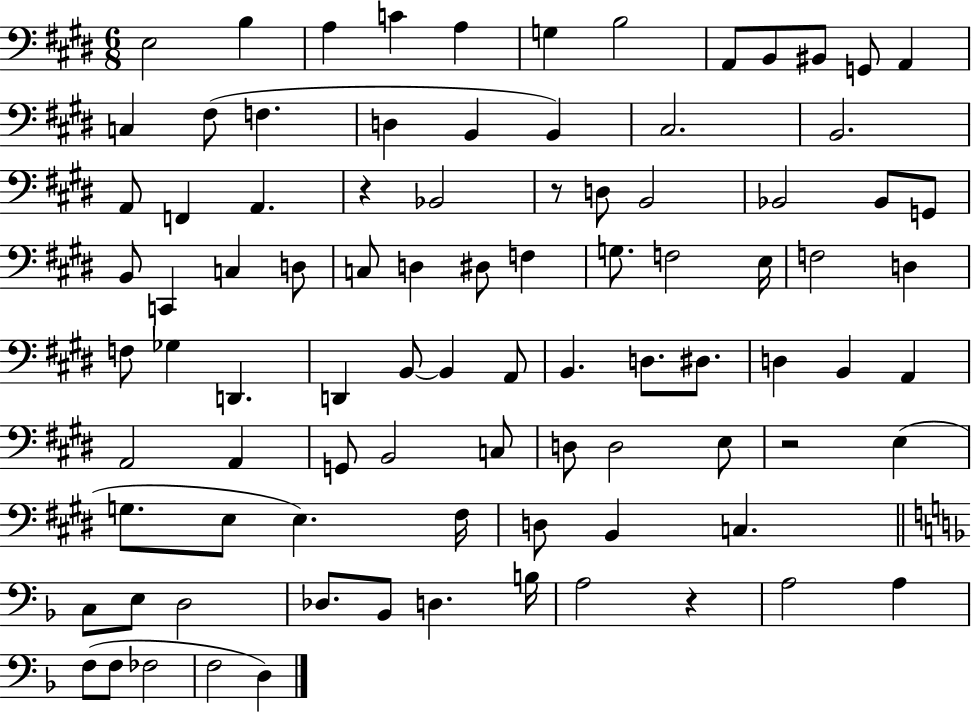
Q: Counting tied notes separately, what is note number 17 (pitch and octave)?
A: B2